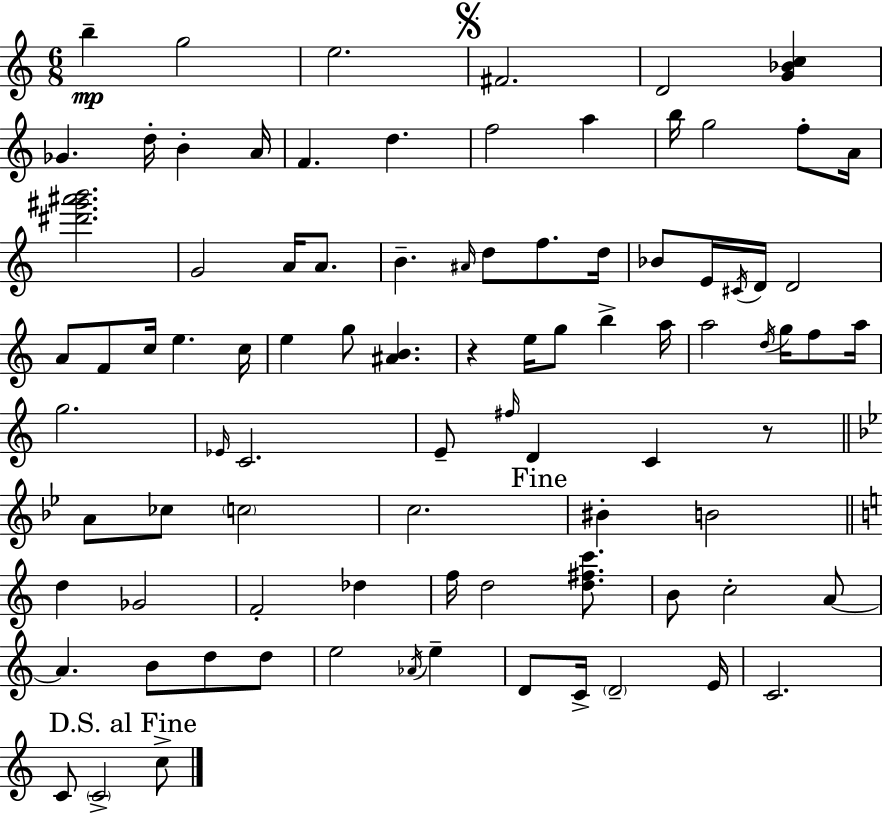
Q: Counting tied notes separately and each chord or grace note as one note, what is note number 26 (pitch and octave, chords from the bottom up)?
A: F5